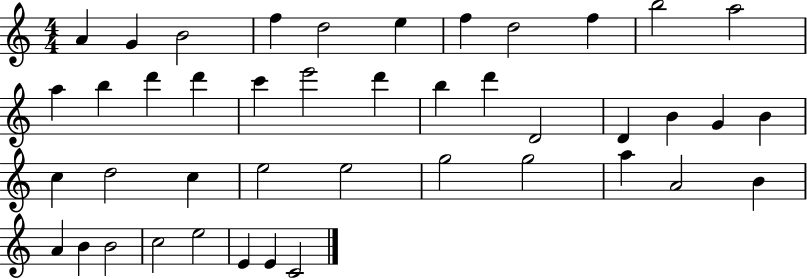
X:1
T:
M:4/4
L:1/8
K:C
A2 G2 B4 | f2 d4 e2 | f2 d4 f2 | b4 a4 |
a2 b2 d'2 d'2 | c'2 e'4 d'2 | b2 d'2 D4 | D2 B2 G2 B2 |
c2 d4 c2 | e4 e4 | g4 g4 | a2 A4 B2 |
A2 B2 B4 | c4 e4 | E2 E2 C4 |]